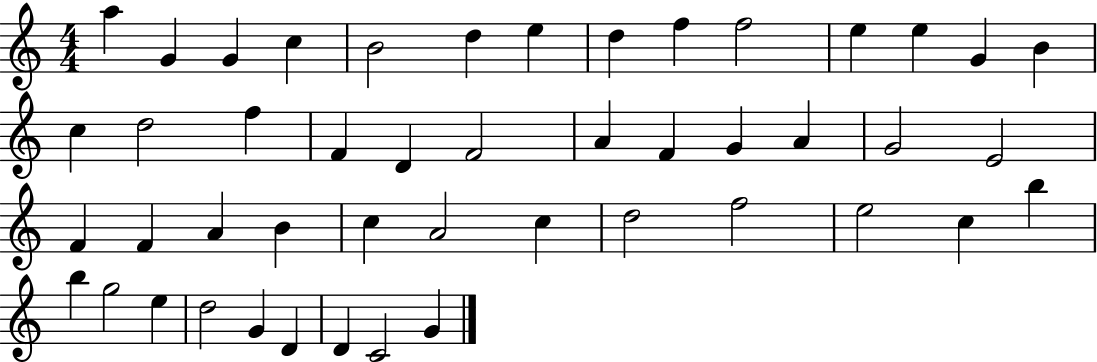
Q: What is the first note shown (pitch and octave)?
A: A5